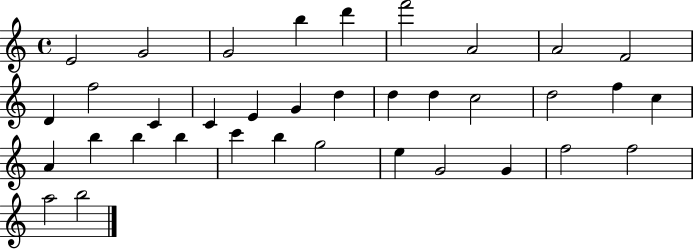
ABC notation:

X:1
T:
M:C
L:1/8
K:C
E4 G4 | G4 b2 d'2 | f'4 A4 | A4 F4 |
D2 f4 C2 | C2 E2 G2 d2 | d2 d2 c4 | d4 f2 c2 |
A2 b2 b2 b2 | c'2 b2 g4 | e2 G4 G2 | f4 f4 |
a4 b4 |]